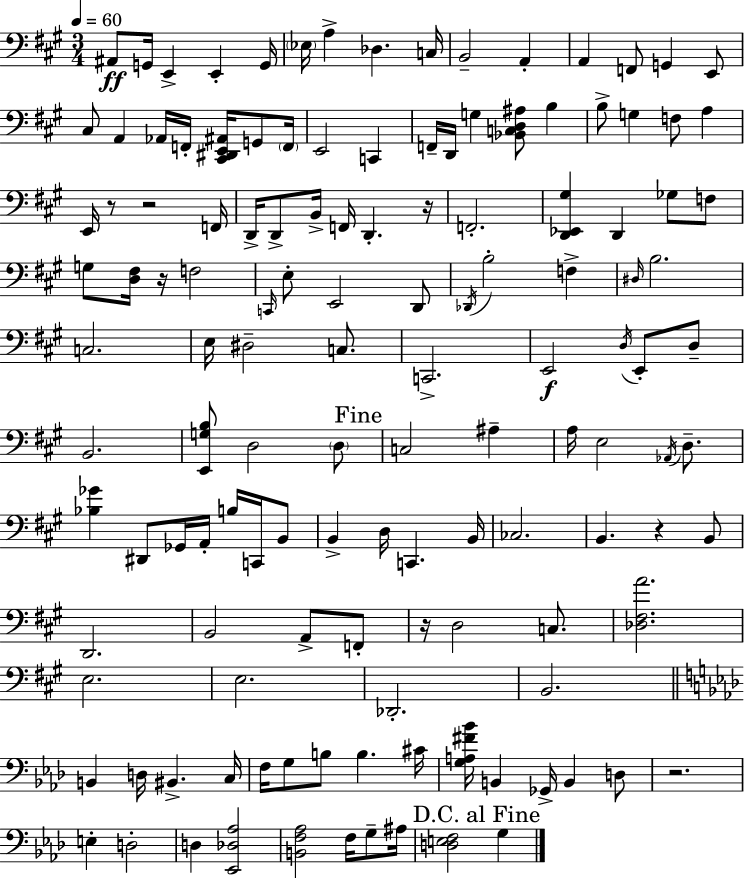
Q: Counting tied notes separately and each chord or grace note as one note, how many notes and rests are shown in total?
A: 132